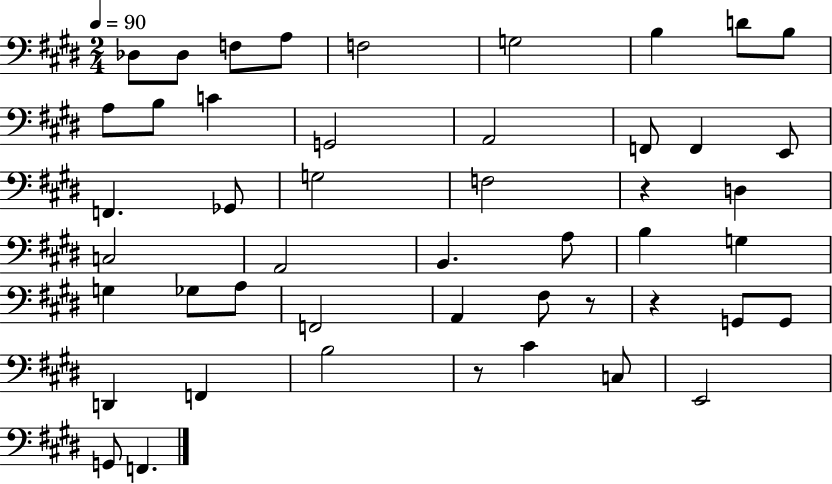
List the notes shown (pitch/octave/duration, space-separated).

Db3/e Db3/e F3/e A3/e F3/h G3/h B3/q D4/e B3/e A3/e B3/e C4/q G2/h A2/h F2/e F2/q E2/e F2/q. Gb2/e G3/h F3/h R/q D3/q C3/h A2/h B2/q. A3/e B3/q G3/q G3/q Gb3/e A3/e F2/h A2/q F#3/e R/e R/q G2/e G2/e D2/q F2/q B3/h R/e C#4/q C3/e E2/h G2/e F2/q.